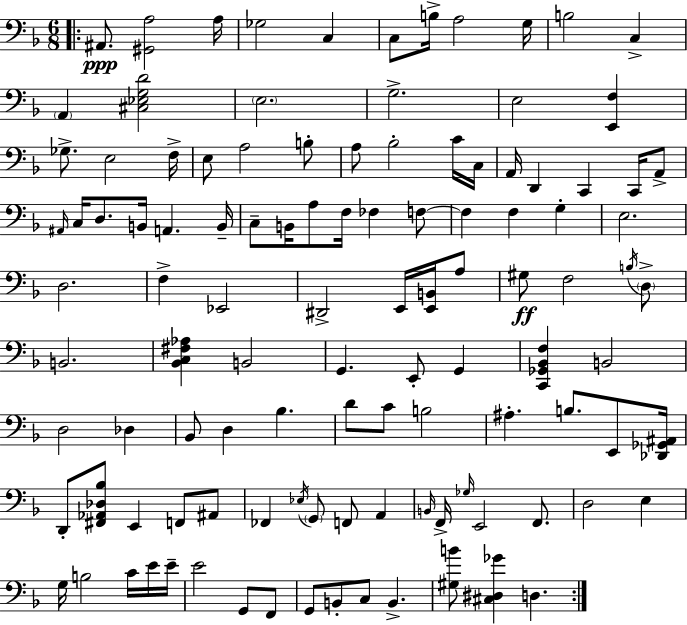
X:1
T:
M:6/8
L:1/8
K:Dm clef=bass
|: !ppp!^A,,3/2 [^G,,=A,]4 =A,/2 | _G,4 C,2 | C, !accent!=B,/2 A,4 G,/2 | =B,4 !accent!C,2 |
A,,2 [^C,_E,G,D]4 | E,6 | !accent!G,6 | E,4 [E,,F,]2 |
!accent!_G,3/2 E,4 !accent!F,/2 | E, A,4 .=B, | A, .B,4 C/2 C,/2 | A,,/2 D,,2 C,,2 C,,/2 !accent!A,, |
{^A,,/2} C,/2 D,3/2 =B,,/2 =A,,3 !tenuto!=B,,/2 | !tenuto!C, =B,,/2 A, F,/2 _F,2 =F,- | F,2 F,2 .G,2 | E,6 |
D,6 | !accent!F,2 _E,,4 | !accent!^D,,4 E,,/2 [E,,=B,,]/2 A, | !ff!^G, F,4 {/=B,/2} !accent!D, |
=B,,6 | [B,,C,^F,_A,]2 =B,,4 | G,,3 .E,, G,,2 | [C,,_G,,B,,F,]2 =B,,4 |
D,4 _D,2 | B,, D,2 B,3 | D C =B,4 | .^A,3 =B,3/2 E,, [_D,,_G,,^A,,]/2 |
.D,, [^F,,_A,,_D,B,] E,,2 =F,, ^A,, | _F,,2 {/_E,/2} G,, =F,, A,,2 | {=B,,/2} !accent!F,,/2 {_G,/2} E,,4 F,,3/2 | D,4 E,2 |
G,/2 =B,4 C/2 E/2 !tenuto!E/2 | E4 G,, F,, | G,, .=B,, C, !accent!=B,,3 | [^G,=B] [^C,^D,_G]2 =D,3 :|